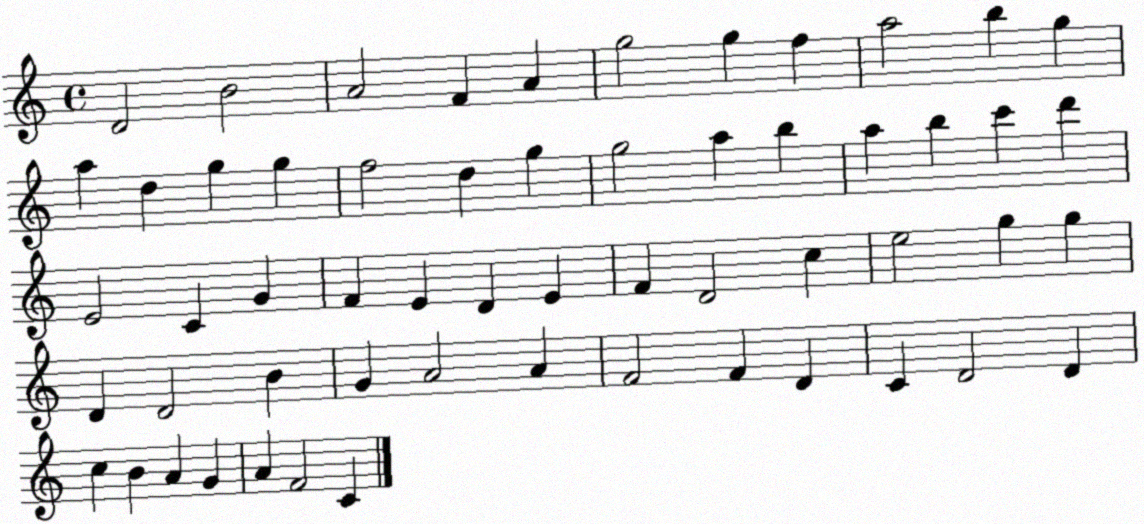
X:1
T:
M:C
L:1/8
K:C
D4 B4 | A4 F2 A2 | g4 g2 f2 | a4 b2 g2 |
a2 d2 g2 g2 | f4 d2 g2 | g4 a2 b2 | a2 b2 c'2 d'2 |
E4 C2 G2 | F2 E2 D2 E2 | F2 D4 c2 | e4 g2 g2 |
D2 D4 B2 | G2 A4 A2 | F4 F2 D2 | C2 D4 D2 |
c2 B2 A2 G2 | A2 F4 C2 |]